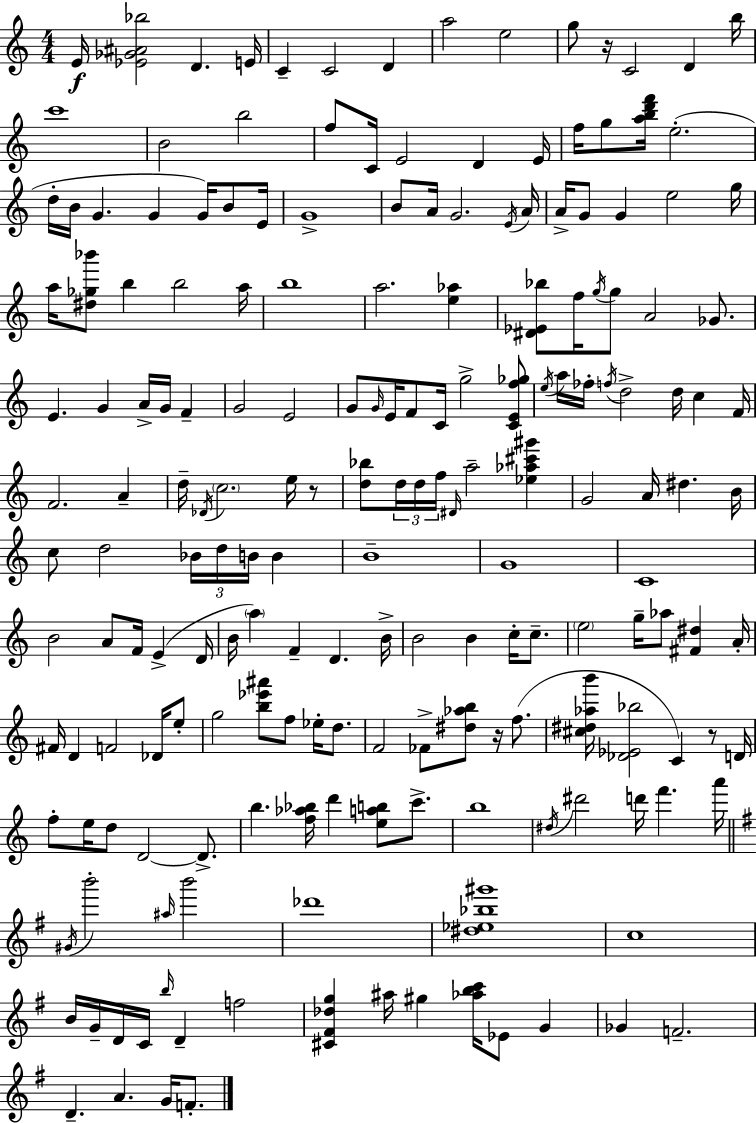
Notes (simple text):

E4/s [Eb4,Gb4,A#4,Bb5]/h D4/q. E4/s C4/q C4/h D4/q A5/h E5/h G5/e R/s C4/h D4/q B5/s C6/w B4/h B5/h F5/e C4/s E4/h D4/q E4/s F5/s G5/e [A5,B5,D6,F6]/s E5/h. D5/s B4/s G4/q. G4/q G4/s B4/e E4/s G4/w B4/e A4/s G4/h. {E4/s} A4/s A4/s G4/e G4/q E5/h G5/s A5/s [D#5,Gb5,Bb6]/e B5/q B5/h A5/s B5/w A5/h. [E5,Ab5]/q [D#4,Eb4,Bb5]/e F5/s {G5/s} G5/e A4/h Gb4/e. E4/q. G4/q A4/s G4/s F4/q G4/h E4/h G4/e {G4/s} E4/s F4/e C4/s G5/h [C4,E4,F5,Gb5]/e {E5/s} A5/s Fb5/s {F5/s} D5/h D5/s C5/q F4/s F4/h. A4/q D5/s {Db4/s} C5/h. E5/s R/e [D5,Bb5]/e 3(D5/s D5/s F5/s) {D#4/s} A5/h [Eb5,Ab5,C#6,G#6]/q G4/h A4/s D#5/q. B4/s C5/e D5/h 3(Bb4/s D5/s B4/s) B4/q B4/w G4/w C4/w B4/h A4/e F4/s E4/q D4/s B4/s A5/q F4/q D4/q. B4/s B4/h B4/q C5/s C5/e. E5/h G5/s Ab5/e [F#4,D#5]/q A4/s F#4/s D4/q F4/h Db4/s E5/e G5/h [B5,Eb6,A#6]/e F5/e Eb5/s D5/e. F4/h Fb4/e [D#5,Ab5,B5]/e R/s F5/e. [C#5,D#5,Ab5,B6]/s [Db4,Eb4,Bb5]/h C4/q R/e D4/s F5/e E5/s D5/e D4/h D4/e. B5/q. [F5,Ab5,Bb5]/s D6/q [E5,A5,B5]/e C6/e. B5/w {D#5/s} D#6/h D6/s F6/q. A6/s {G#4/s} B6/h {A#5/s} B6/h Db6/w [D#5,Eb5,Bb5,G#6]/w C5/w B4/s G4/s D4/s C4/s {B5/s} D4/q F5/h [C#4,F#4,Db5,G5]/q A#5/s G#5/q [Ab5,B5,C6]/s Eb4/e G4/q Gb4/q F4/h. D4/q. A4/q. G4/s F4/e.